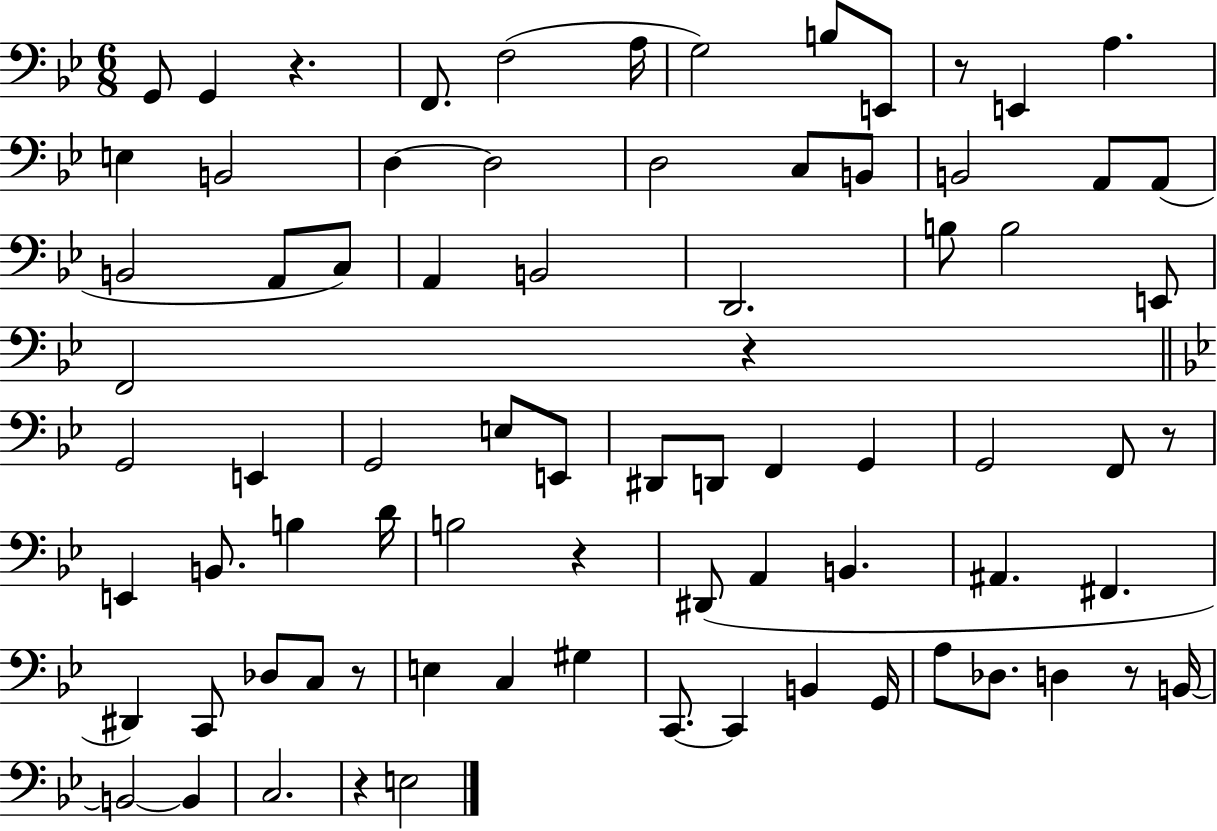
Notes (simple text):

G2/e G2/q R/q. F2/e. F3/h A3/s G3/h B3/e E2/e R/e E2/q A3/q. E3/q B2/h D3/q D3/h D3/h C3/e B2/e B2/h A2/e A2/e B2/h A2/e C3/e A2/q B2/h D2/h. B3/e B3/h E2/e F2/h R/q G2/h E2/q G2/h E3/e E2/e D#2/e D2/e F2/q G2/q G2/h F2/e R/e E2/q B2/e. B3/q D4/s B3/h R/q D#2/e A2/q B2/q. A#2/q. F#2/q. D#2/q C2/e Db3/e C3/e R/e E3/q C3/q G#3/q C2/e. C2/q B2/q G2/s A3/e Db3/e. D3/q R/e B2/s B2/h B2/q C3/h. R/q E3/h